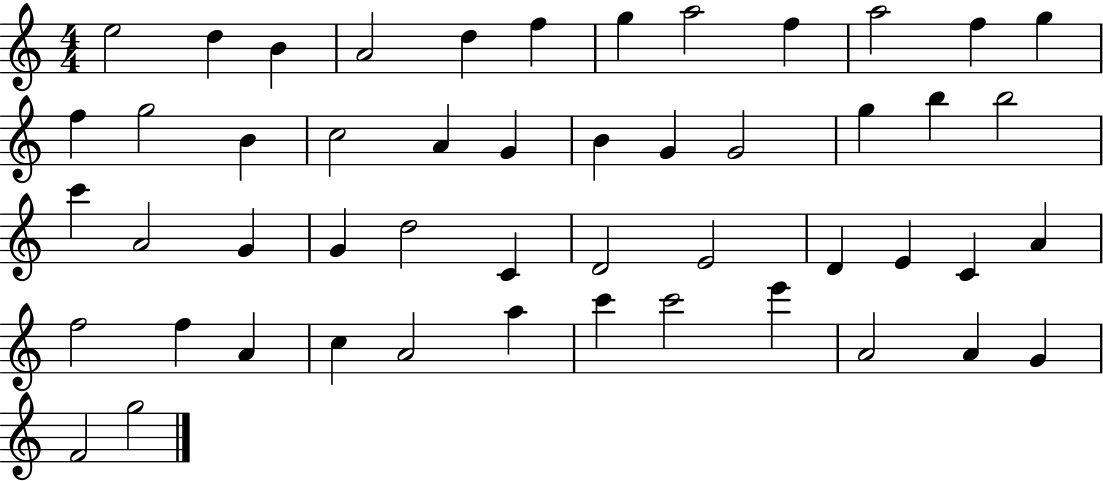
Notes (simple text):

E5/h D5/q B4/q A4/h D5/q F5/q G5/q A5/h F5/q A5/h F5/q G5/q F5/q G5/h B4/q C5/h A4/q G4/q B4/q G4/q G4/h G5/q B5/q B5/h C6/q A4/h G4/q G4/q D5/h C4/q D4/h E4/h D4/q E4/q C4/q A4/q F5/h F5/q A4/q C5/q A4/h A5/q C6/q C6/h E6/q A4/h A4/q G4/q F4/h G5/h